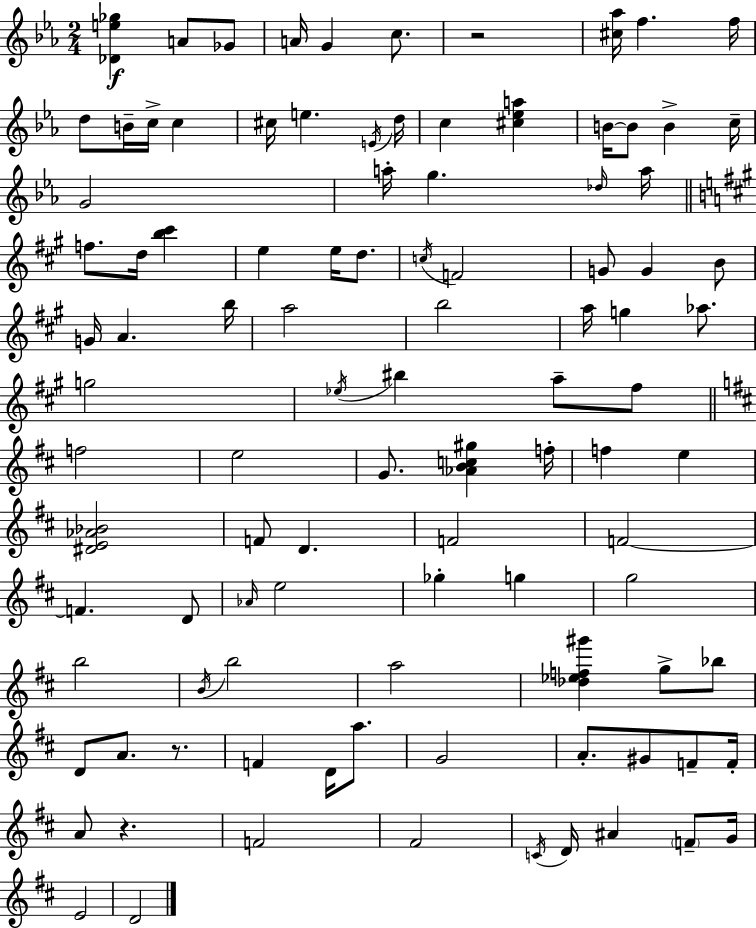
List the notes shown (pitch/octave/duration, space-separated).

[Db4,E5,Gb5]/q A4/e Gb4/e A4/s G4/q C5/e. R/h [C#5,Ab5]/s F5/q. F5/s D5/e B4/s C5/s C5/q C#5/s E5/q. {E4/s} D5/s C5/q [C#5,Eb5,A5]/q B4/s B4/e B4/q C5/s G4/h A5/s G5/q. {Db5/s} A5/s F5/e. D5/s [B5,C#6]/q E5/q E5/s D5/e. {C5/s} F4/h G4/e G4/q B4/e G4/s A4/q. B5/s A5/h B5/h A5/s G5/q Ab5/e. G5/h {Eb5/s} B#5/q A5/e F#5/e F5/h E5/h G4/e. [Ab4,B4,C5,G#5]/q F5/s F5/q E5/q [D#4,E4,Ab4,Bb4]/h F4/e D4/q. F4/h F4/h F4/q. D4/e {Ab4/s} E5/h Gb5/q G5/q G5/h B5/h {B4/s} B5/h A5/h [Db5,Eb5,F5,G#6]/q G5/e Bb5/e D4/e A4/e. R/e. F4/q D4/s A5/e. G4/h A4/e. G#4/e F4/e F4/s A4/e R/q. F4/h F#4/h {C4/s} D4/s A#4/q F4/e G4/s E4/h D4/h